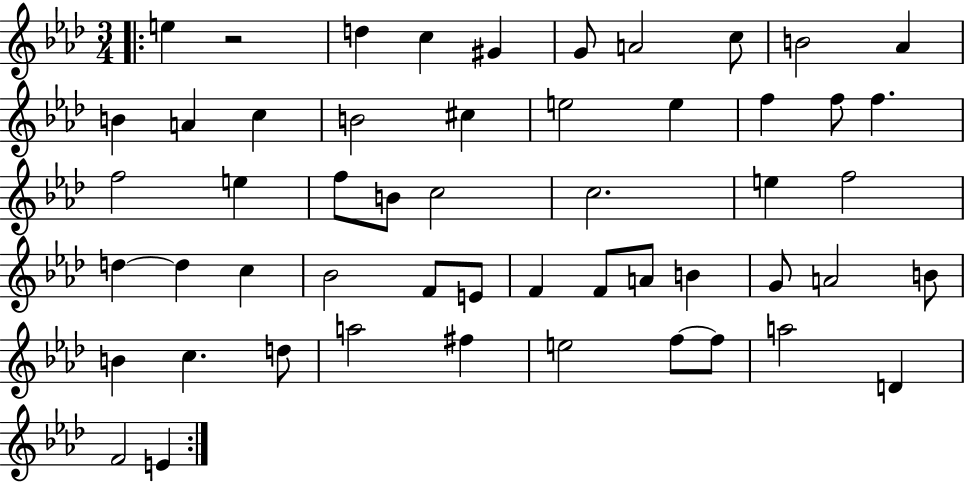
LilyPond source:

{
  \clef treble
  \numericTimeSignature
  \time 3/4
  \key aes \major
  \repeat volta 2 { \bar ".|:" e''4 r2 | d''4 c''4 gis'4 | g'8 a'2 c''8 | b'2 aes'4 | \break b'4 a'4 c''4 | b'2 cis''4 | e''2 e''4 | f''4 f''8 f''4. | \break f''2 e''4 | f''8 b'8 c''2 | c''2. | e''4 f''2 | \break d''4~ d''4 c''4 | bes'2 f'8 e'8 | f'4 f'8 a'8 b'4 | g'8 a'2 b'8 | \break b'4 c''4. d''8 | a''2 fis''4 | e''2 f''8~ f''8 | a''2 d'4 | \break f'2 e'4 | }
}